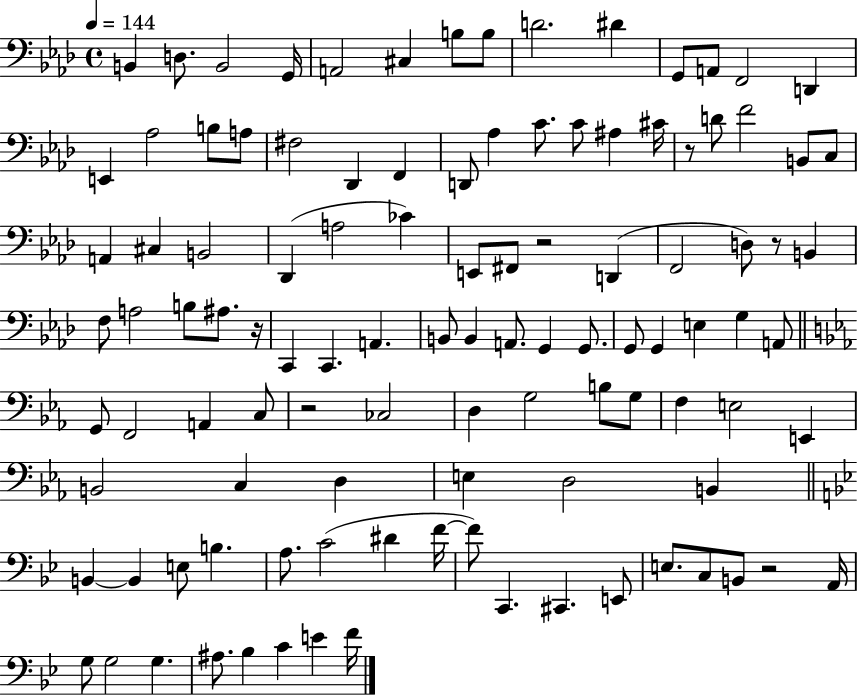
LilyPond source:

{
  \clef bass
  \time 4/4
  \defaultTimeSignature
  \key aes \major
  \tempo 4 = 144
  b,4 d8. b,2 g,16 | a,2 cis4 b8 b8 | d'2. dis'4 | g,8 a,8 f,2 d,4 | \break e,4 aes2 b8 a8 | fis2 des,4 f,4 | d,8 aes4 c'8. c'8 ais4 cis'16 | r8 d'8 f'2 b,8 c8 | \break a,4 cis4 b,2 | des,4( a2 ces'4) | e,8 fis,8 r2 d,4( | f,2 d8) r8 b,4 | \break f8 a2 b8 ais8. r16 | c,4 c,4. a,4. | b,8 b,4 a,8. g,4 g,8. | g,8 g,4 e4 g4 a,8 | \break \bar "||" \break \key ees \major g,8 f,2 a,4 c8 | r2 ces2 | d4 g2 b8 g8 | f4 e2 e,4 | \break b,2 c4 d4 | e4 d2 b,4 | \bar "||" \break \key bes \major b,4~ b,4 e8 b4. | a8. c'2( dis'4 f'16~ | f'8) c,4. cis,4. e,8 | e8. c8 b,8 r2 a,16 | \break g8 g2 g4. | ais8. bes4 c'4 e'4 f'16 | \bar "|."
}